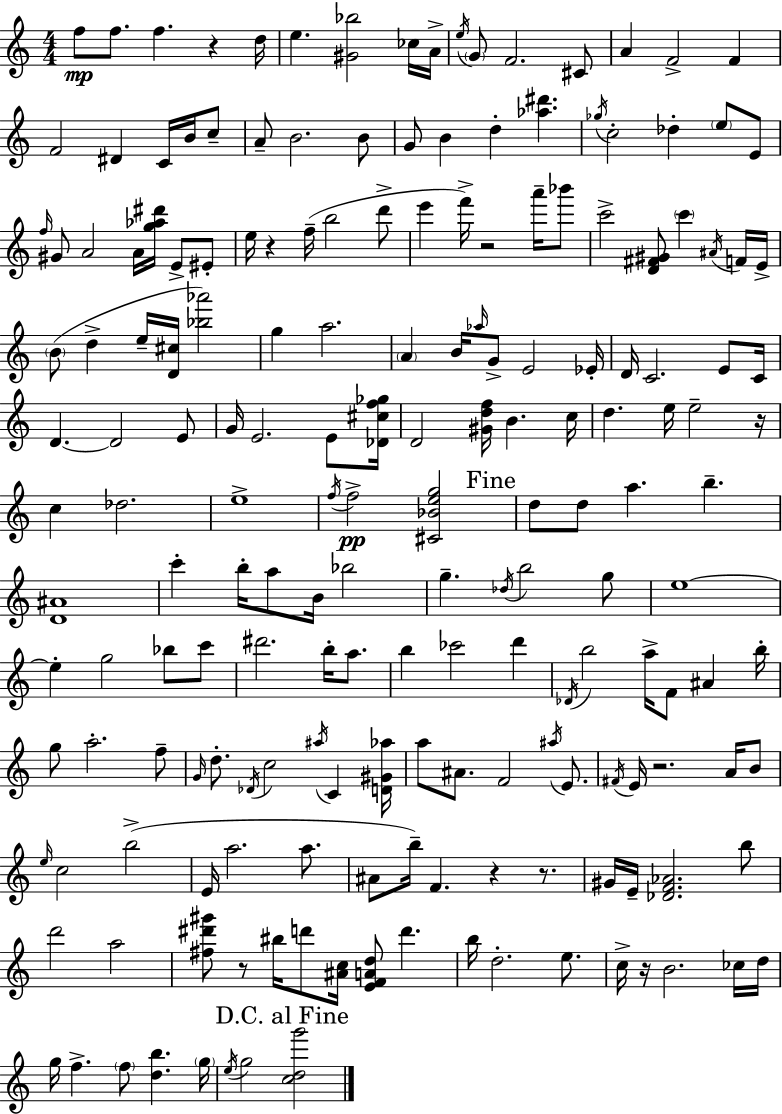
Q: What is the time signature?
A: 4/4